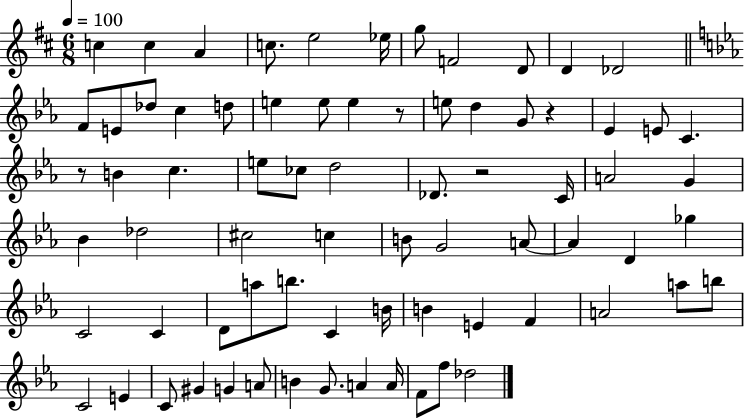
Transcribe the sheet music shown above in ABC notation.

X:1
T:
M:6/8
L:1/8
Q:1/4=100
K:D
=c2 =c2 A2 | =c3/2 e4 _e/2 | g =F4 D | D2 _D4 ||
K:Cm
F =E _d c2 =d | =e2 =e =e2 z | =e d2 G z2 | E2 =E C3 |
z =B2 c3 | =e _c d4 | _D3/2 z4 C/2 | =A4 G2 |
B2 _d4 | ^c4 =c2 | =B G4 =A- | =A2 D2 _g2 |
C4 C2 | D =a =b3/2 C2 =B/2 | =B2 =E2 F2 | =A4 =a =b |
C4 =E2 | C ^G2 =G2 =A | =B2 G3/2 =A2 =A/2 | F f _d4 |]